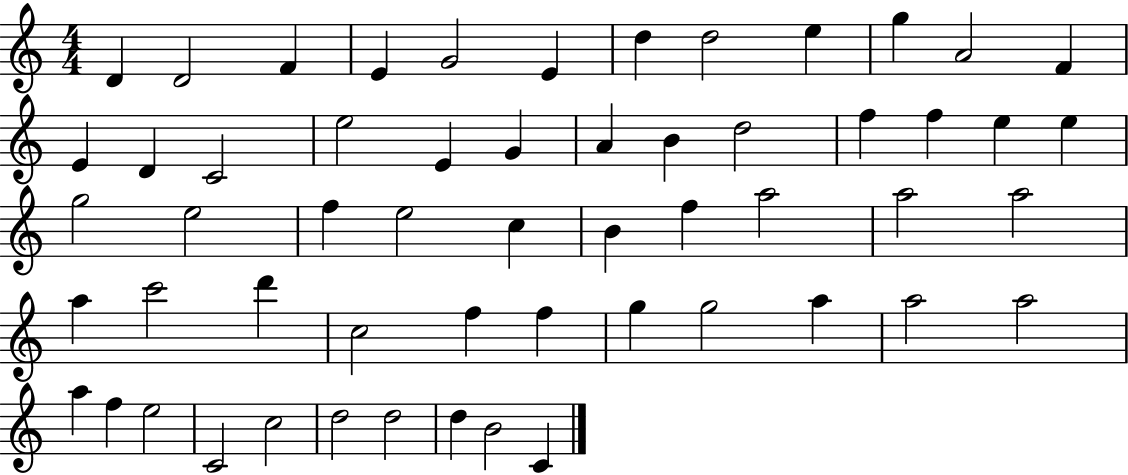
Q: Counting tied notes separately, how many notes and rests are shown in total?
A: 56